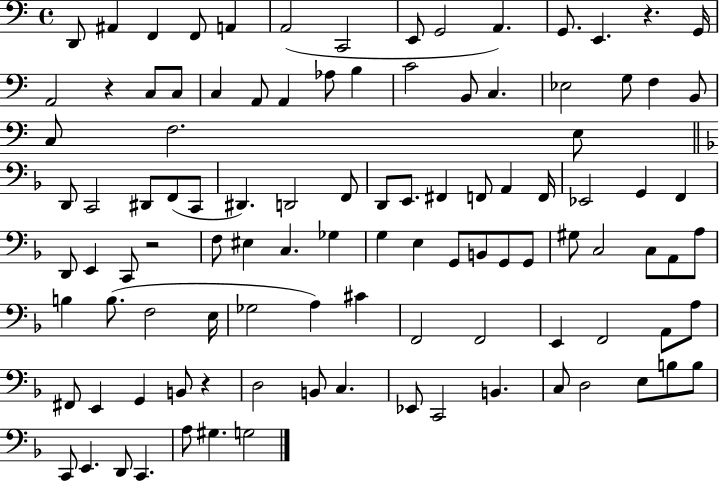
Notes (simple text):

D2/e A#2/q F2/q F2/e A2/q A2/h C2/h E2/e G2/h A2/q. G2/e. E2/q. R/q. G2/s A2/h R/q C3/e C3/e C3/q A2/e A2/q Ab3/e B3/q C4/h B2/e C3/q. Eb3/h G3/e F3/q B2/e C3/e F3/h. E3/e D2/e C2/h D#2/e F2/e C2/e D#2/q. D2/h F2/e D2/e E2/e. F#2/q F2/e A2/q F2/s Eb2/h G2/q F2/q D2/e E2/q C2/e R/h F3/e E#3/q C3/q. Gb3/q G3/q E3/q G2/e B2/e G2/e G2/e G#3/e C3/h C3/e A2/e A3/e B3/q B3/e. F3/h E3/s Gb3/h A3/q C#4/q F2/h F2/h E2/q F2/h A2/e A3/e F#2/e E2/q G2/q B2/e R/q D3/h B2/e C3/q. Eb2/e C2/h B2/q. C3/e D3/h E3/e B3/e B3/e C2/e E2/q. D2/e C2/q. A3/e G#3/q. G3/h